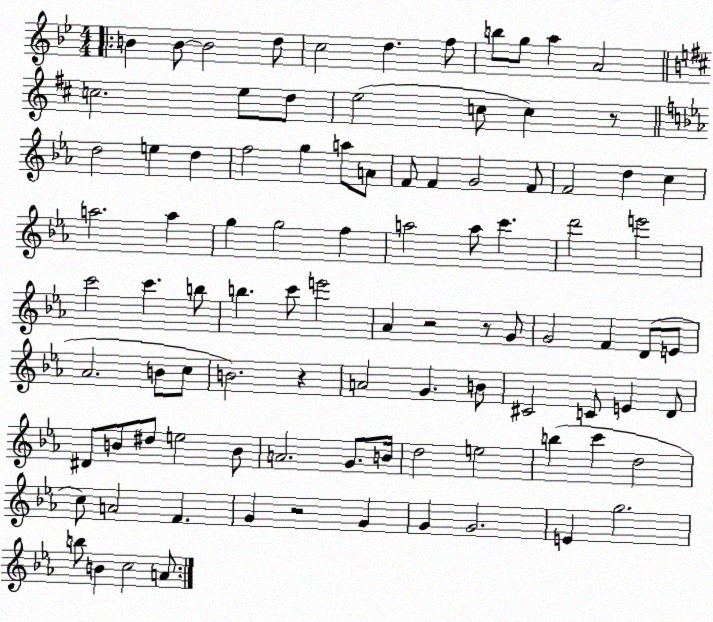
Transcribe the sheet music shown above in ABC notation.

X:1
T:
M:4/4
L:1/8
K:Bb
|: =B2 =B- =B4 d | c4 d3 f | =b g a2 A4 ||
K:Bm
=c6 e d | (e4 =c =c2) z ||
K:Eb
d4 =e2 d2 | f4 g2 =a =A | F F2 G4 F | F4 d2 c2 |
=a6 =a2 | g2 g4 f2 | =a4 =a c'3 | d'4 =e'4 |
c'4 c'3 =b | =b3 c' =e'4 | A2 z4 z G | G4 F2 (D =E |
A6 =B c | =B6) z2 | =A4 G3 =B | ^C4 =C =E2 D |
^D =B ^d =e4 =B | =A6 G3/2 =B/2 | d4 =e4 | (=b2 c'2 d4 |
c) =A4 F3 | G2 z4 G2 | G2 G6 | =E2 g6 |
=b =B2 c4 =A :|